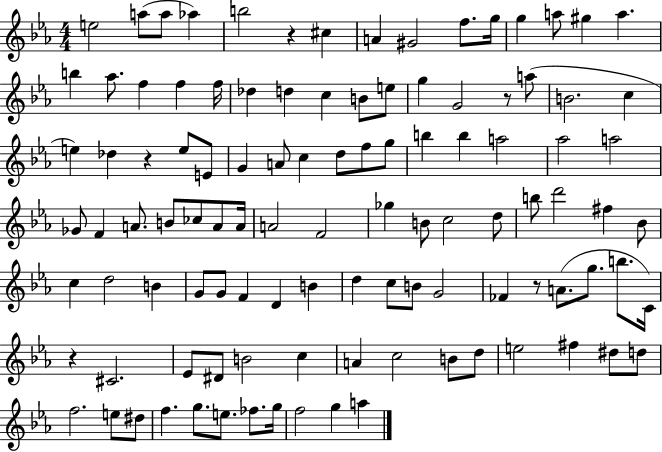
E5/h A5/e A5/e Ab5/q B5/h R/q C#5/q A4/q G#4/h F5/e. G5/s G5/q A5/e G#5/q A5/q. B5/q Ab5/e. F5/q F5/q F5/s Db5/q D5/q C5/q B4/e E5/e G5/q G4/h R/e A5/e B4/h. C5/q E5/q Db5/q R/q E5/e E4/e G4/q A4/e C5/q D5/e F5/e G5/e B5/q B5/q A5/h Ab5/h A5/h Gb4/e F4/q A4/e. B4/e Cb5/e A4/e A4/s A4/h F4/h Gb5/q B4/e C5/h D5/e B5/e D6/h F#5/q Bb4/e C5/q D5/h B4/q G4/e G4/e F4/q D4/q B4/q D5/q C5/e B4/e G4/h Fb4/q R/e A4/e. G5/e. B5/e. C4/s R/q C#4/h. Eb4/e D#4/e B4/h C5/q A4/q C5/h B4/e D5/e E5/h F#5/q D#5/e D5/e F5/h. E5/e D#5/e F5/q. G5/e. E5/e. Fb5/e. G5/s F5/h G5/q A5/q